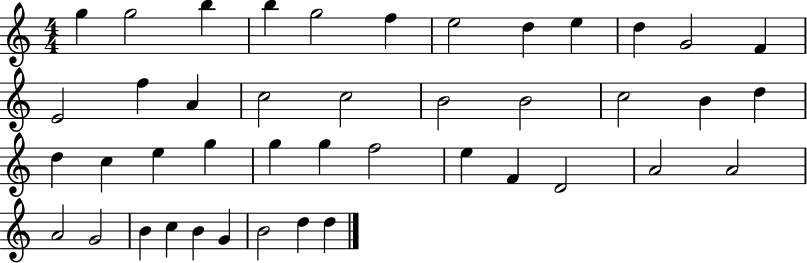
{
  \clef treble
  \numericTimeSignature
  \time 4/4
  \key c \major
  g''4 g''2 b''4 | b''4 g''2 f''4 | e''2 d''4 e''4 | d''4 g'2 f'4 | \break e'2 f''4 a'4 | c''2 c''2 | b'2 b'2 | c''2 b'4 d''4 | \break d''4 c''4 e''4 g''4 | g''4 g''4 f''2 | e''4 f'4 d'2 | a'2 a'2 | \break a'2 g'2 | b'4 c''4 b'4 g'4 | b'2 d''4 d''4 | \bar "|."
}